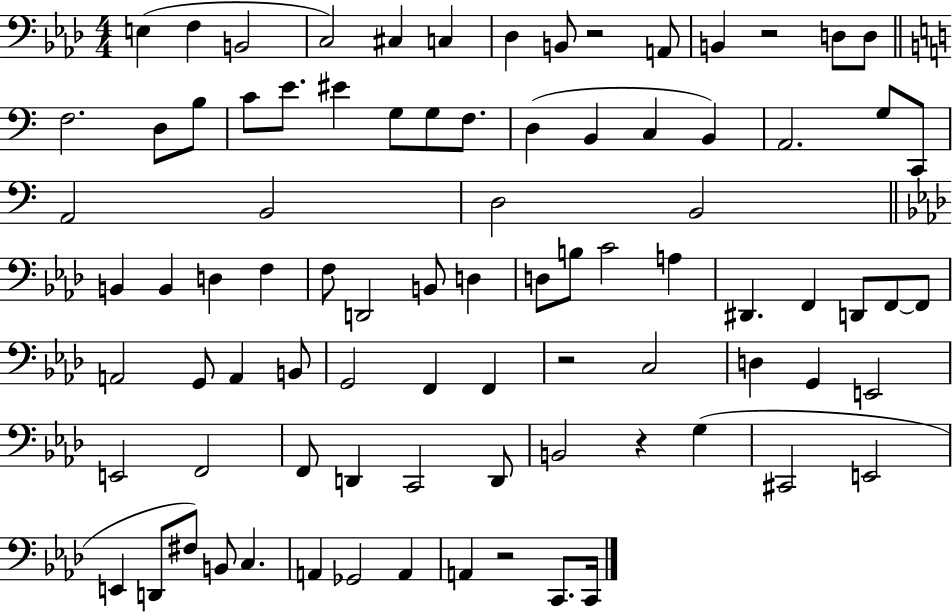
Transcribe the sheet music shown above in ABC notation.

X:1
T:
M:4/4
L:1/8
K:Ab clef=bass
(=E,2 F,2 =B,,4 | C,4) ^C,2 =C,2 | D,2 =B,, z4 =A,, | =B,,2 z4 =D, =D, ||
K:C clef=bass
F,6 D, B, | C E3/2 ^E2 G, G, F,3/2 | (D,2 B,,2 C,2 B,,2) | A,,6 G, C,, |
A,,4 B,,4 | D,4 B,,4 ||
K:Fm clef=bass
=B,,2 =B,,2 =D,2 F,2 | F, =D,,4 =B,, =D,2 | =D, =B, C4 =A,2 | ^D,,3 F,,2 =D,, F,,- F,, |
=A,,4 G,, =A,,2 =B,, | G,,4 F,,2 F,,2 | z4 C,4 | =D,2 G,,2 =E,,4 |
=E,,4 F,,4 | F,, =D,,2 C,,4 =D,, | =B,,4 z2 (G,2 | ^C,,4 =E,,4 |
=E,,2 =D,, ^F,) =B,, C,3 | =A,,2 _G,,4 =A,,2 | =A,,2 z4 C,,3/2 C,,/2 |]